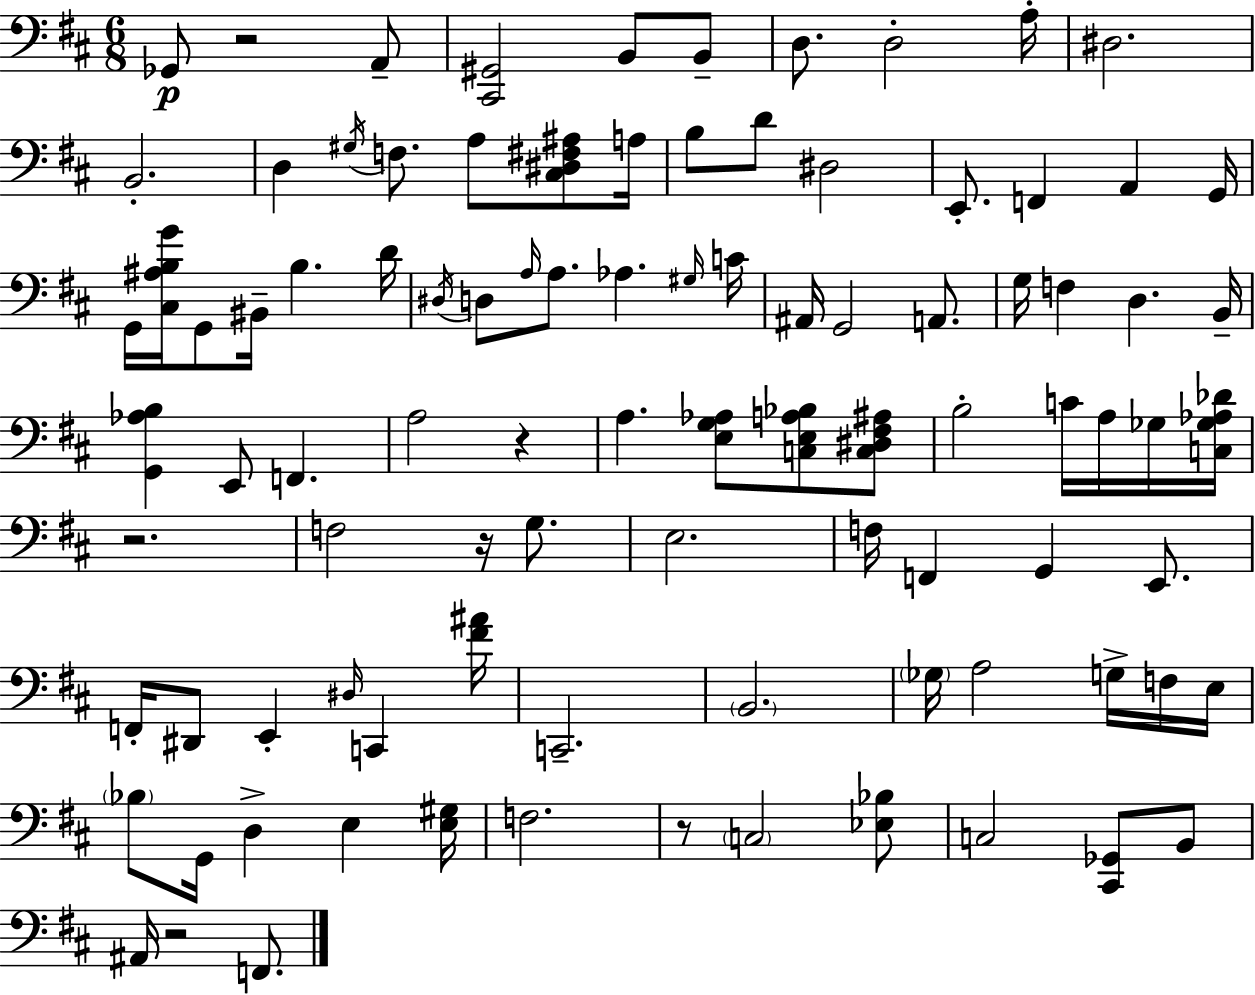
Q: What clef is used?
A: bass